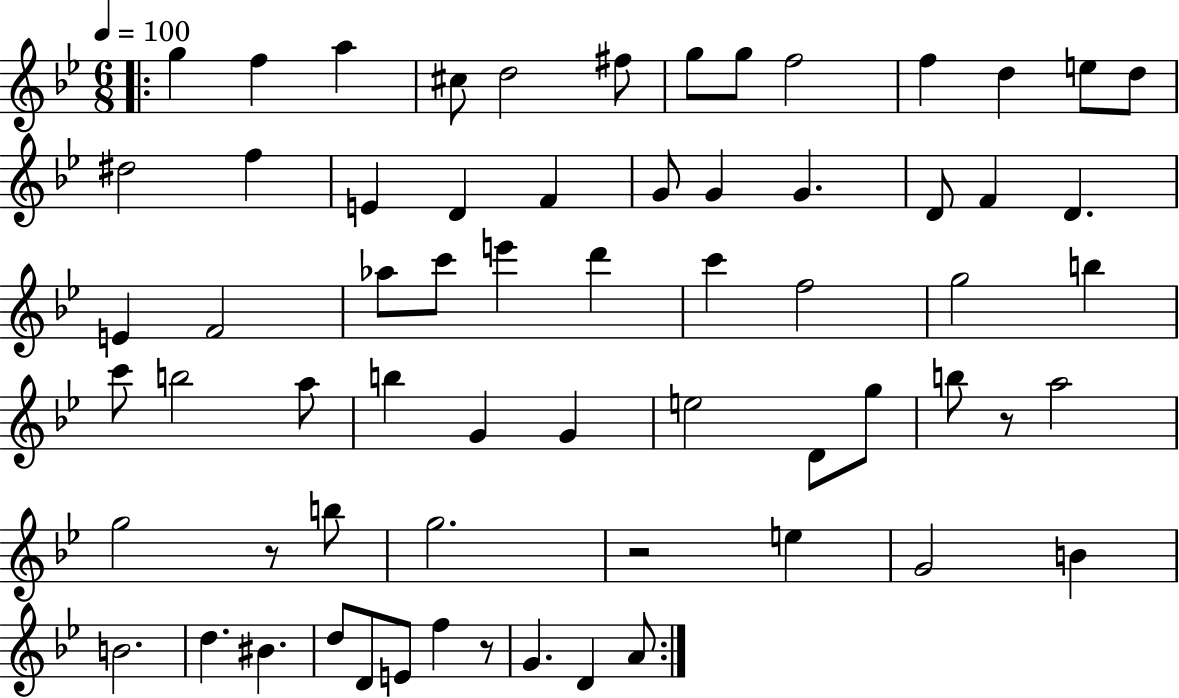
{
  \clef treble
  \numericTimeSignature
  \time 6/8
  \key bes \major
  \tempo 4 = 100
  \repeat volta 2 { \bar ".|:" g''4 f''4 a''4 | cis''8 d''2 fis''8 | g''8 g''8 f''2 | f''4 d''4 e''8 d''8 | \break dis''2 f''4 | e'4 d'4 f'4 | g'8 g'4 g'4. | d'8 f'4 d'4. | \break e'4 f'2 | aes''8 c'''8 e'''4 d'''4 | c'''4 f''2 | g''2 b''4 | \break c'''8 b''2 a''8 | b''4 g'4 g'4 | e''2 d'8 g''8 | b''8 r8 a''2 | \break g''2 r8 b''8 | g''2. | r2 e''4 | g'2 b'4 | \break b'2. | d''4. bis'4. | d''8 d'8 e'8 f''4 r8 | g'4. d'4 a'8 | \break }
}